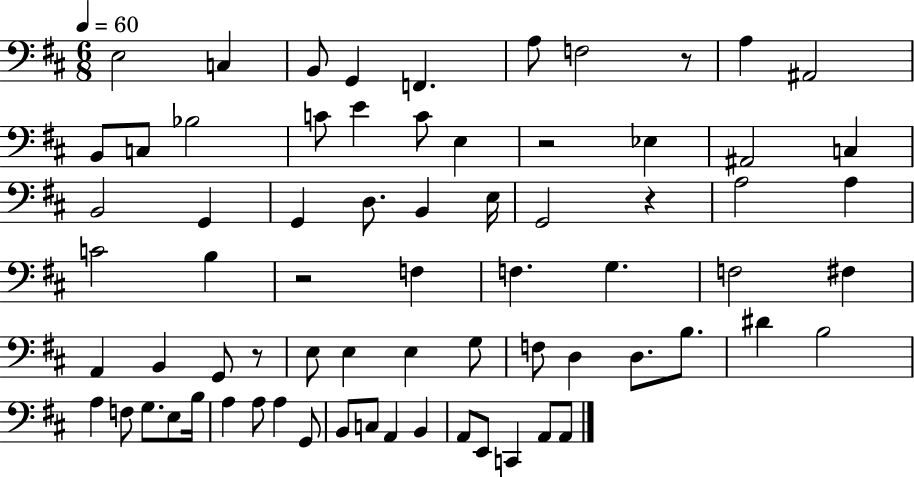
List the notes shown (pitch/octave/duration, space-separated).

E3/h C3/q B2/e G2/q F2/q. A3/e F3/h R/e A3/q A#2/h B2/e C3/e Bb3/h C4/e E4/q C4/e E3/q R/h Eb3/q A#2/h C3/q B2/h G2/q G2/q D3/e. B2/q E3/s G2/h R/q A3/h A3/q C4/h B3/q R/h F3/q F3/q. G3/q. F3/h F#3/q A2/q B2/q G2/e R/e E3/e E3/q E3/q G3/e F3/e D3/q D3/e. B3/e. D#4/q B3/h A3/q F3/e G3/e. E3/e B3/s A3/q A3/e A3/q G2/e B2/e C3/e A2/q B2/q A2/e E2/e C2/q A2/e A2/e